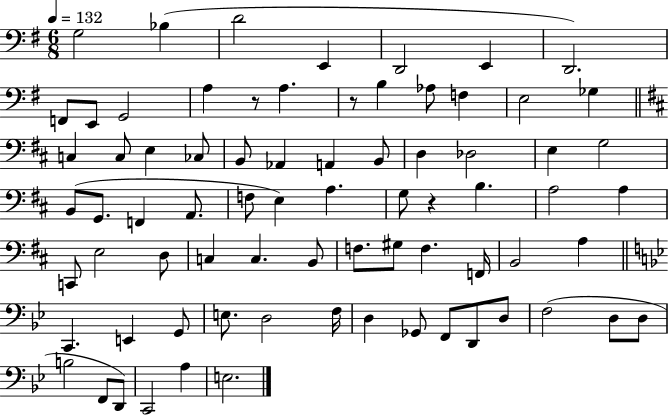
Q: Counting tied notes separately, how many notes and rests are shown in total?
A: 75